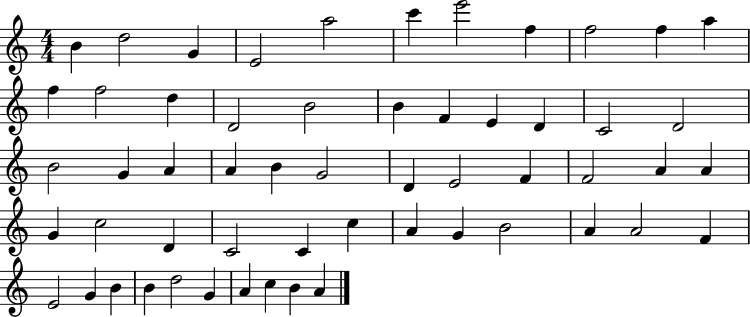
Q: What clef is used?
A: treble